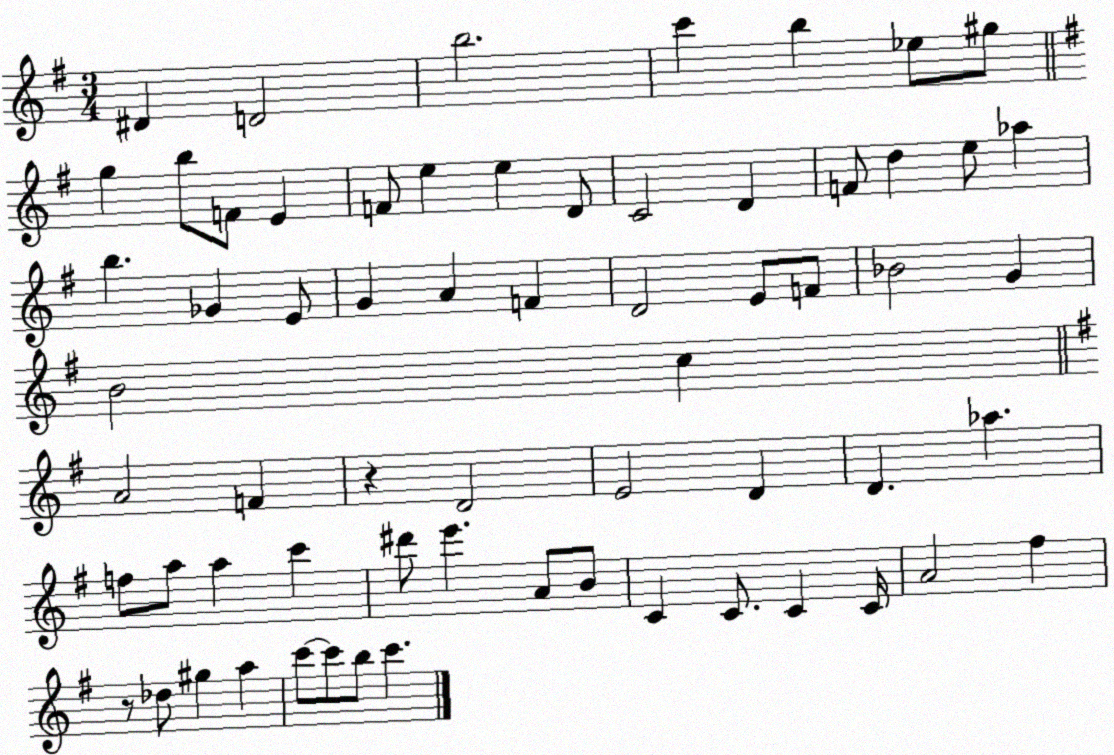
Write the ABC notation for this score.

X:1
T:
M:3/4
L:1/8
K:G
^D2 =D4 | b6 | c'2 b2 _e ^g ||
K:G
g2 b =F E2 | =F e2 e2 D | C4 D2 | =F d2 e _a2 |
b3 _G2 E | G2 A2 =F2 | D4 E =F | _B4 G2 |
B4 c2 ||
K:Em
A4 =F2 | z2 D4 | E4 D2 | D3 _a3 |
=f a a2 c'2 | ^d' e'3 A B | C2 C3/2 C2 C/2 | A4 f2 |
z _d ^g2 a2 | c'- c' b c'3 |]